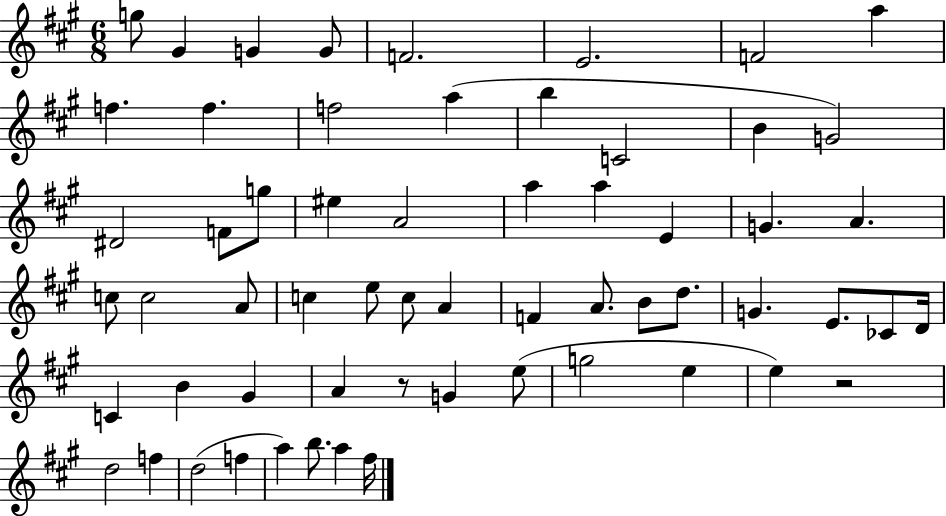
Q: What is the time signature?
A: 6/8